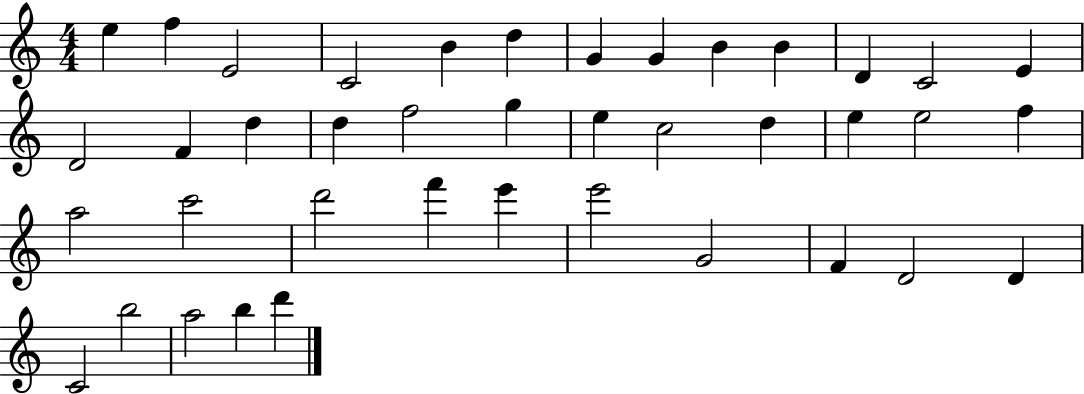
X:1
T:
M:4/4
L:1/8
K:C
e2 f2 E4 | C4 B2 d2 | G2 G2 B2 B2 | D2 C4 E2 |
D4 F2 d2 | d2 f4 g2 | e2 c4 d2 | e2 e4 f2 |
a4 c'4 | d'4 f'2 e'2 | e'4 G4 | F2 D4 D2 |
C4 b4 | a4 b2 d'2 |]